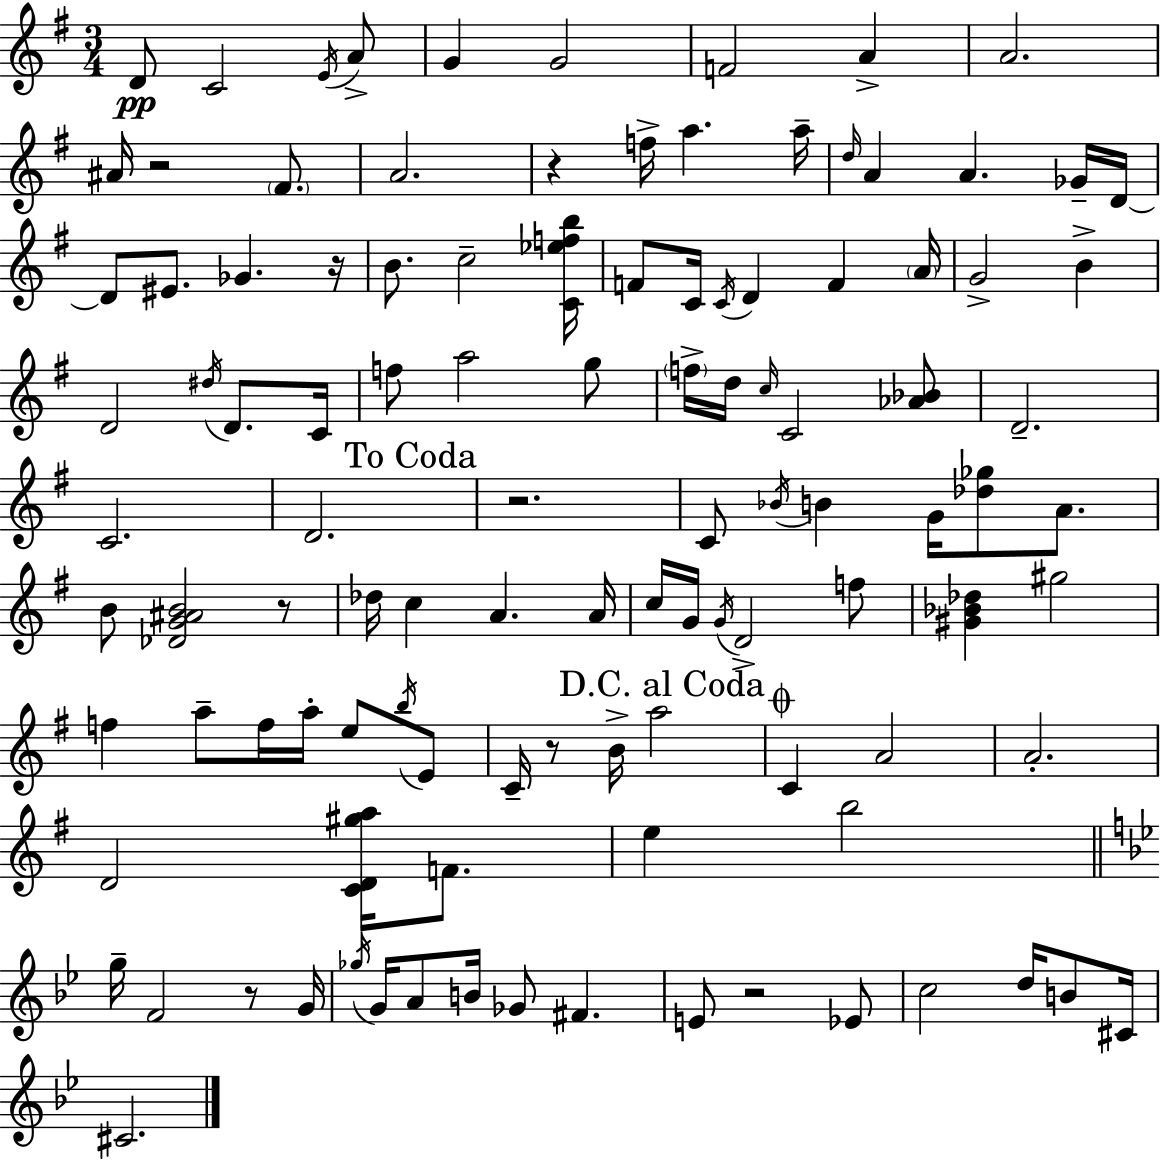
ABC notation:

X:1
T:
M:3/4
L:1/8
K:Em
!pp!D C4 {/E/2} !accent!A | G2 G4 | =F4 !accent!A2 | A6 |
^A/2 z4 F3/2 | A6 | z2 !accent!=f/2 a3 !tenuto!a/2 | {d/2} A2 A3 !tenuto!_G/2 D/2- |
D ^E3/2 _G3 z/2 | B3/2 !tenuto!c4 [C_e=fb]/2 | =F C/2 {/C/2} D2 =F2 A/2 | !accent!G4 !accent!B2 |
D4 {/^d/2} =D3/2 C/2 | =f a4 g | !accent!=f/2 d/2 {c/2} C4 [_A_B] | !tenuto!D6 |
C6 | D6 "^To Coda"| z6 | C {/_B/2} =B2 G/2 [_d_g] A3/2 |
B [_DG^AB]4 z | _d/2 c2 A3 A/2 | c/2 G/2 {/G/2} !accent!D4 =f | [^G_B_d]2 ^g4 |
=f2 !tenuto!a =f/2 .a/2 e {/b/2} E | !tenuto!C/2 z !accent!B/2 a4 "^D.C. al Coda"| !coda!C2 A4 | .A6 |
D4 [CD^ga]/2 =F3/2 | e2 b4 ||
K:Bb
!tenuto!g/2 F4 z G/2 | {/_g/2} =G/2 A =B/2 _G ^F3 | =E z4 _E | c4 d/2 =B ^C/2 |
^C6 |]